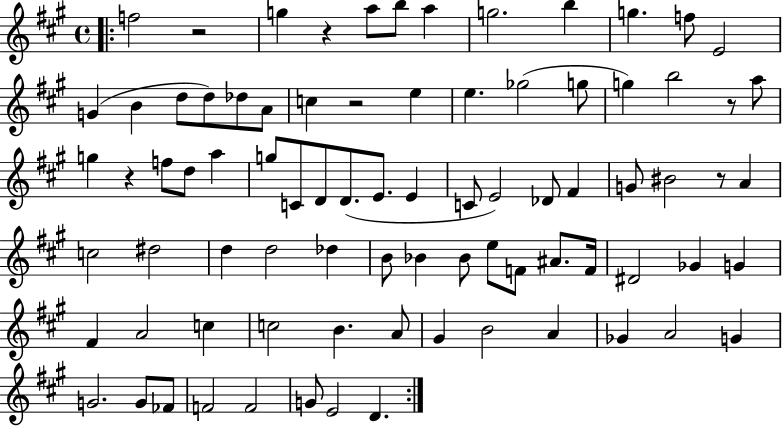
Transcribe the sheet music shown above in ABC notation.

X:1
T:
M:C
L:1/8
K:A
|: =f4 z4 | =g2 z2 a b a2 | =g6 b2 | =g3 =f E4 |
(=G2 B2 d d) _d A | =c2 z4 e2 | e3 (_g4 =g | =g2) b4 z a |
=g2 z2 =f d a2 | =g =C D (D3/2 E3/2 E2 | =C E4) _D F2 | =G ^B4 z A2 |
=c4 ^d4 | d2 d4 _d2 | B _B2 _B e =F ^A3/2 =F/2 | ^D4 _G2 =G2 |
F2 A4 =c2 | =c4 B3 A | G2 B4 A2 | _G2 A4 =G2 |
=G6 =G _F | =F4 =F4 | =G E4 D3 :|